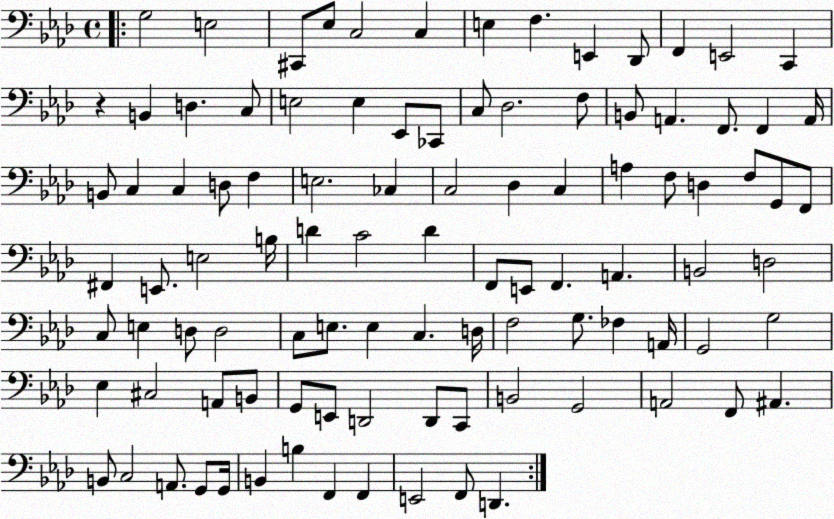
X:1
T:
M:C
L:1/8
K:Ab clef=bass
|: G,4 =E,4 | ^C,, E, =C,4 =C,2 | =E,2 F,3 =E,,2 D,, | F,,2 =E,,4 C,,2 |
z2 =B,,2 =D,3 C, | =E,4 =E,2 _E,, _C,, | C, D,6 F, | =B,, =A,,3 F,,3/2 F,,2 =A,,/2 |
=B,, C,2 C,2 =D, F,2 | =E,6 _C,2 | C,4 D,2 C,2 | =A,2 F, =D,2 F, G,, F,, |
^F,,2 =E,,3/2 =E,4 =B,/2 | =D2 C4 =D2 | F,, =E,, F,,3 =A,,3 | =B,,4 =D,4 |
C, =E,2 =D, =D,4 | C, =E,3/2 =E,2 C,3 =D,/2 | F,4 G,3/2 _F,2 =A,,/2 | G,,4 G,4 |
E,2 ^C,4 =A,, =B,, | G,, =E,, =D,,4 =D,, C,, | =B,,4 G,,4 | =A,,4 F,, ^A,,3 |
=B,, C,4 =A,,3/2 G,, G,,/2 | =B,,2 =B,2 F,,2 F,,2 | =E,,4 F,, =D,,3 :|